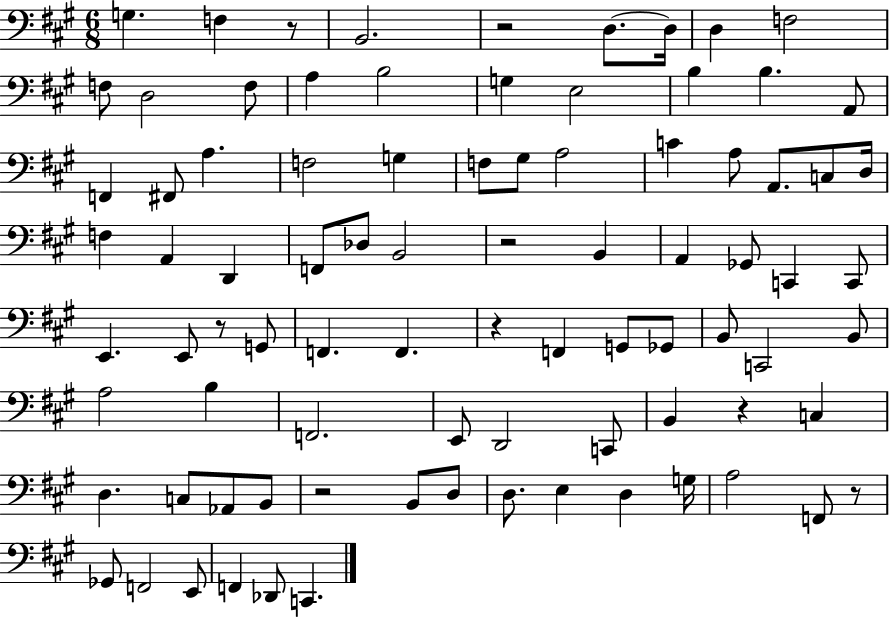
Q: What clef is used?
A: bass